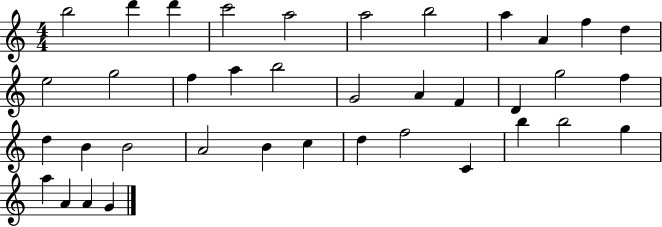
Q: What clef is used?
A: treble